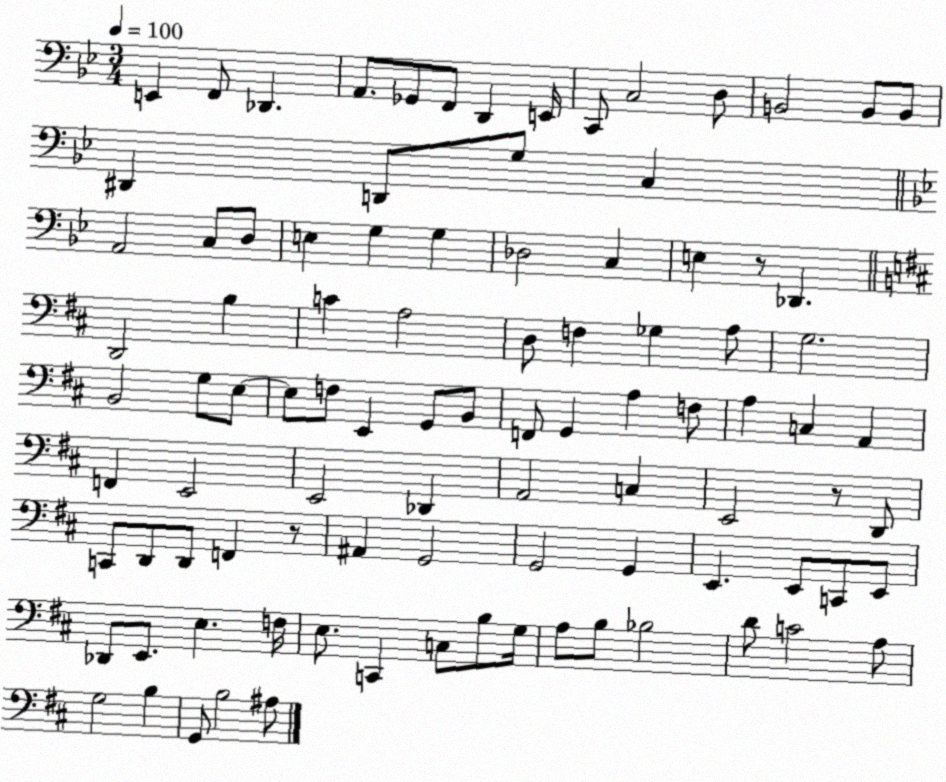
X:1
T:
M:3/4
L:1/8
Q:1/4=100
K:Bb clef=bass
=E,,2 F,, _D,,3 | A,,3/2 _G,, F,, D,,2 =E,,/2 | C,, C,4 D, | =B,,4 =B,, =B,, |
^D,,2 =D,, G, C,2 ||
K:Bb clef=bass
A,,4 C, D, | =E,2 G,2 G,2 | _D,4 C,2 | =E,2 z _D,,3 ||
K:Bm clef=bass
D,,4 B,2 | =C2 A,4 | D, =F,2 _G,2 A, | G,6 |
B,,4 G, E,- | E, =F, E,,2 G,, B,, | =F,, G,,2 A,2 =F, | A,2 =C,2 A,,2 |
=F,,2 E,,4 | E,,4 _D,,2 | A,,4 =C,2 | E,,4 z D,, |
=C,, D,, D,, =F,,2 z | ^A,,2 G,,4 | G,,4 G,,2 | E,,3 E,, =C,, E,, |
_D,, E,,3/2 E,3 =F,/2 | E,3/2 =C,,2 =C, B, G,/2 | A, B, _B,4 | D =C4 A, |
G,4 B,2 | G,, B,4 ^A, |]